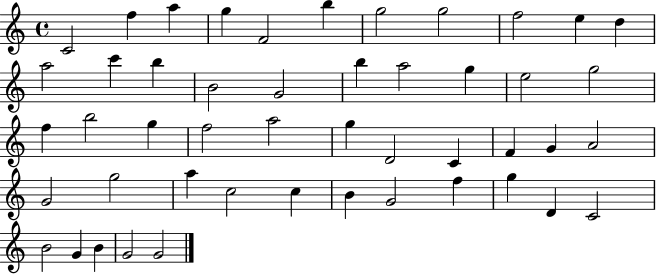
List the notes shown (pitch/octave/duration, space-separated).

C4/h F5/q A5/q G5/q F4/h B5/q G5/h G5/h F5/h E5/q D5/q A5/h C6/q B5/q B4/h G4/h B5/q A5/h G5/q E5/h G5/h F5/q B5/h G5/q F5/h A5/h G5/q D4/h C4/q F4/q G4/q A4/h G4/h G5/h A5/q C5/h C5/q B4/q G4/h F5/q G5/q D4/q C4/h B4/h G4/q B4/q G4/h G4/h